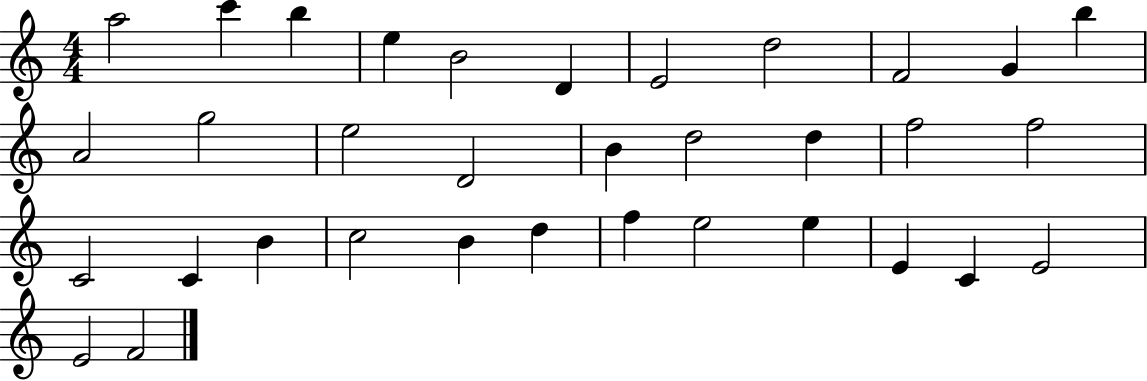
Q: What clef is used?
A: treble